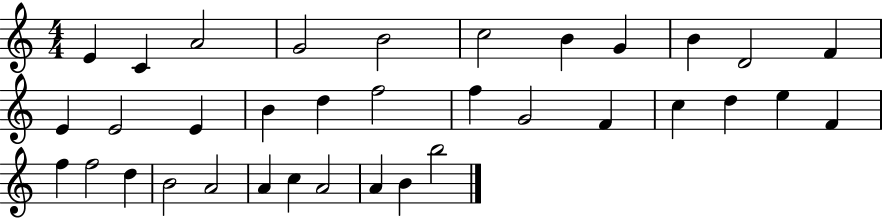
X:1
T:
M:4/4
L:1/8
K:C
E2 C2 A4 | G4 B4 | c4 B2 G2 | B2 D4 F2 |
E2 E4 E2 | B2 d2 f4 | f2 G4 F2 | c2 d2 e2 F2 |
f2 f4 d2 | B4 A4 | A2 c2 A4 | A2 B2 b4 |]